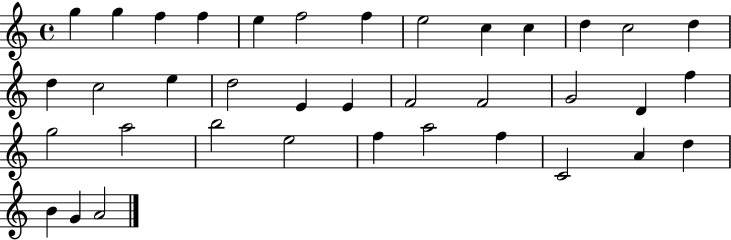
G5/q G5/q F5/q F5/q E5/q F5/h F5/q E5/h C5/q C5/q D5/q C5/h D5/q D5/q C5/h E5/q D5/h E4/q E4/q F4/h F4/h G4/h D4/q F5/q G5/h A5/h B5/h E5/h F5/q A5/h F5/q C4/h A4/q D5/q B4/q G4/q A4/h